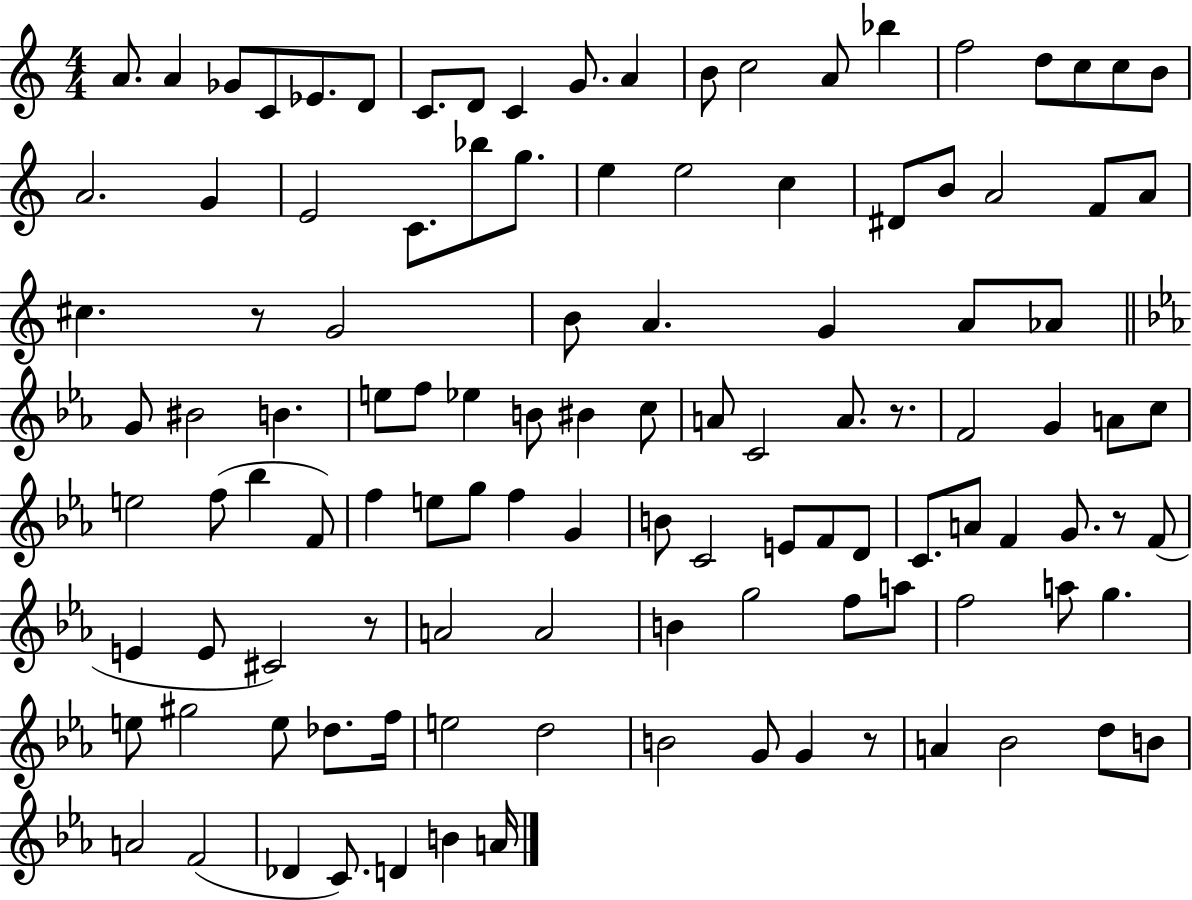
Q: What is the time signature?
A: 4/4